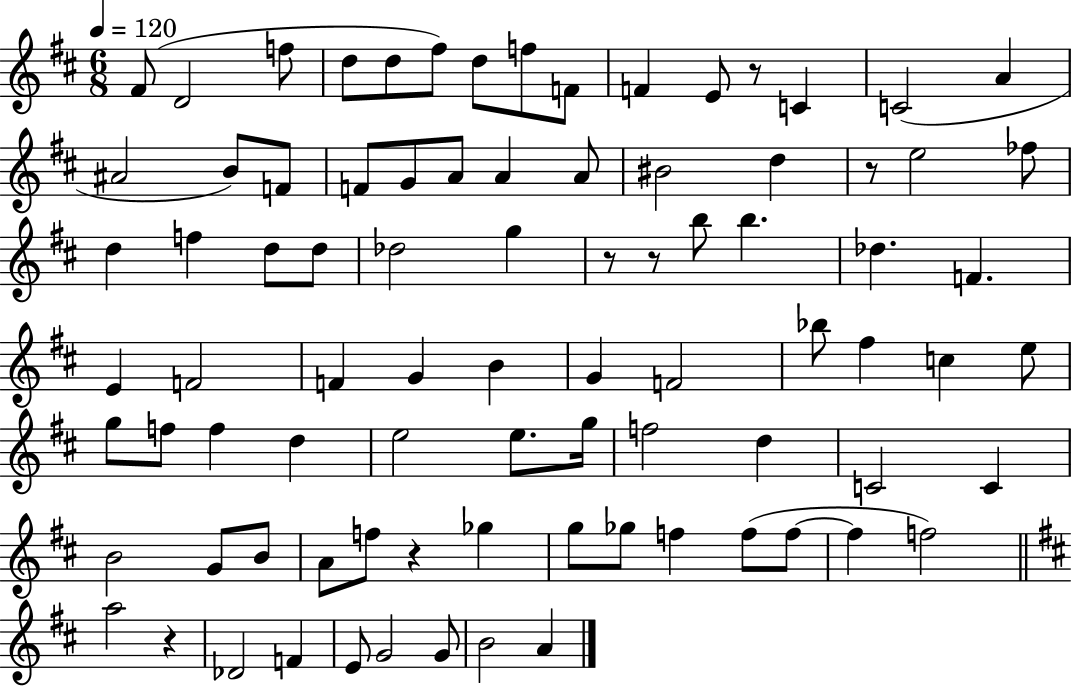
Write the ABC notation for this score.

X:1
T:
M:6/8
L:1/8
Q:1/4=120
K:D
(F D4 =f | d d f) d =f =F | =F2 E z =C2 | (=C4 A2 |
^A4 B) =F | =F G A A2 A | ^B4 d2 | z e4 _f |
d2 =f2 d d | _d4 g2 | z z b b3 | _d3 =F3 |
E2 =F4 | =F2 G2 B2 | G2 =F4 | _b f2 =c2 e |
g =f =f2 d2 | e4 e3/2 g/2 | =f4 d2 | =C4 =C2 |
B4 G B | A =f z2 _g2 | g _g =f2 (=f =f- | =f2 =f4) ||
K:D
a4 z2 | _D4 =F2 | E G4 G | B4 A2 |]